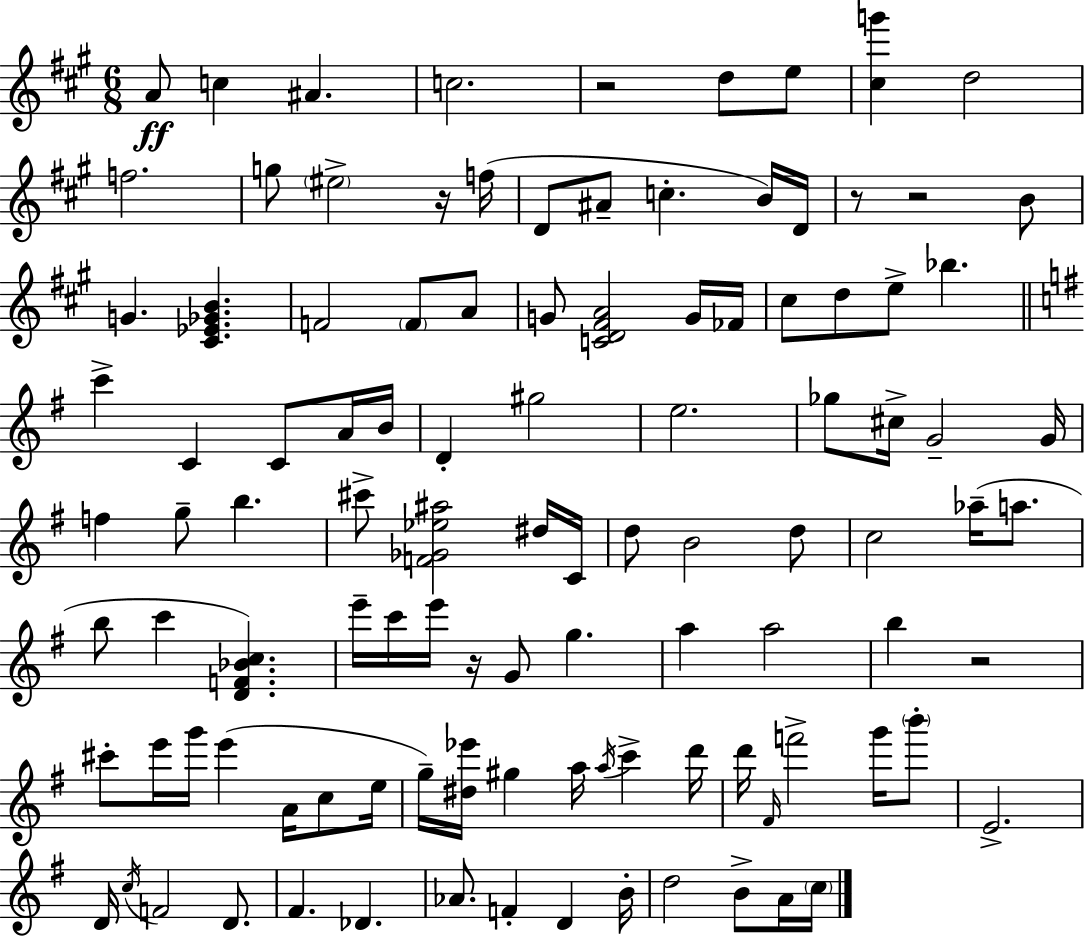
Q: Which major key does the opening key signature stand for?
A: A major